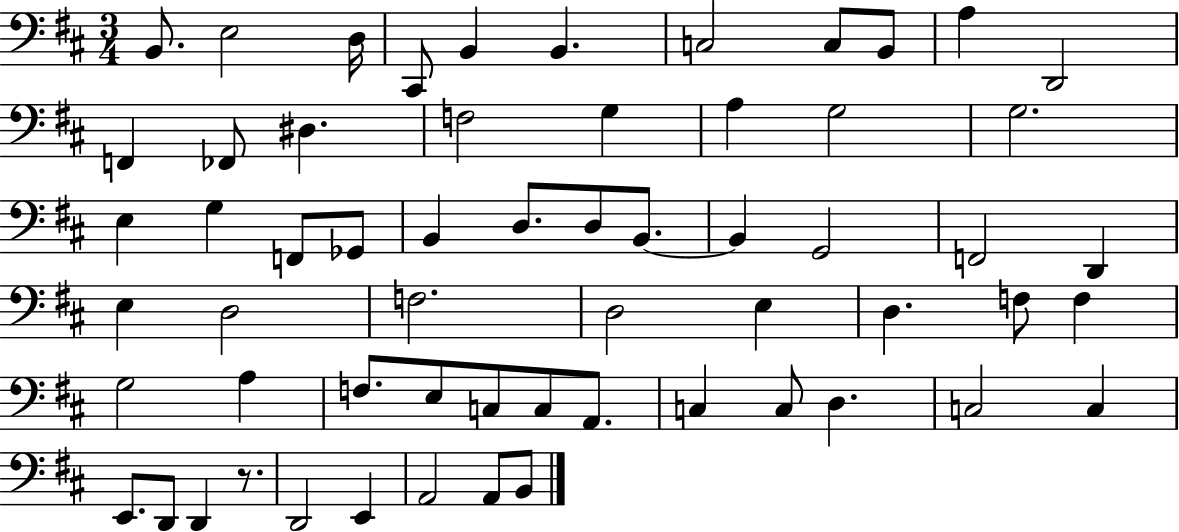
X:1
T:
M:3/4
L:1/8
K:D clef=bass
B,,3/2 E,4 D,/2 | C,, B,,2 B,,3 | =C,4 =C, B,, | A,2 D,,4 |
=F,,2 _F,, ^D,3 | =F,4 G,2 | A,2 G,4 | G,6 |
E,2 G,2 =F,, _G,, | B,,2 D,3/2 D, B,,3/2- | B,,2 G,,4 | =F,,4 D,,2 |
E,2 D,4 | =F,6 | D,4 E,2 | D,3 =F, =F,2 |
G,4 A,2 | =F,3/2 E, =C, =C, A,,3/2 | =C,2 =C, D,3 | =C,4 =C,2 |
E,,3/2 D,, D,,2 z3/2 | D,,4 E,,2 | A,,4 A,, B,, |]